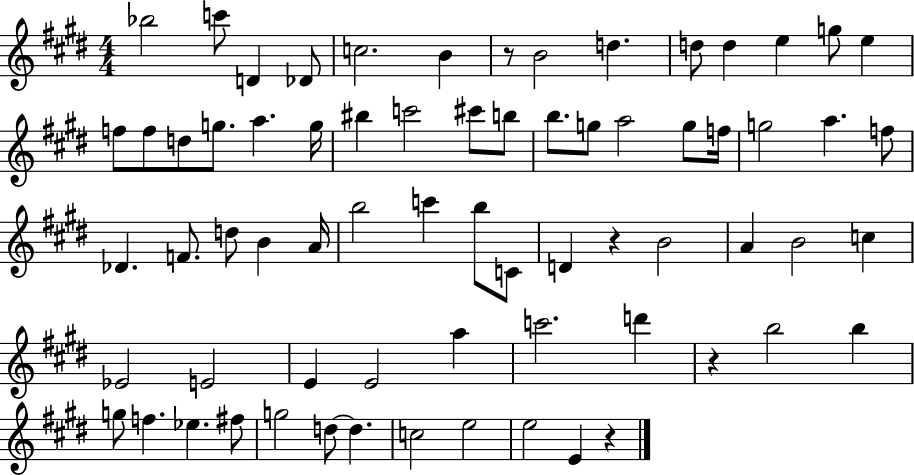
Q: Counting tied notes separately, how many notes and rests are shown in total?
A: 69